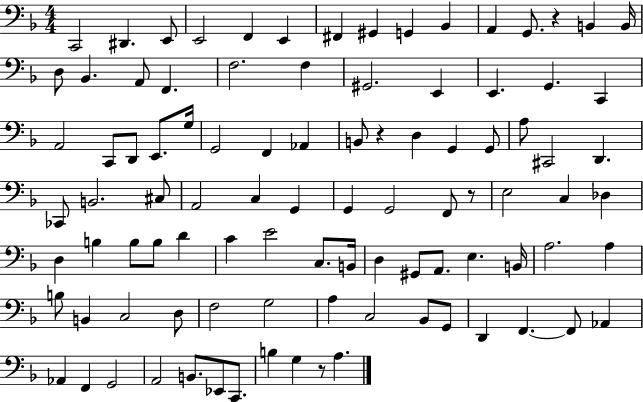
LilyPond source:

{
  \clef bass
  \numericTimeSignature
  \time 4/4
  \key f \major
  c,2 dis,4. e,8 | e,2 f,4 e,4 | fis,4 gis,4 g,4 bes,4 | a,4 g,8. r4 b,4 b,16 | \break d8 bes,4. a,8 f,4. | f2. f4 | gis,2. e,4 | e,4. g,4. c,4 | \break a,2 c,8 d,8 e,8. g16 | g,2 f,4 aes,4 | b,8 r4 d4 g,4 g,8 | a8 cis,2 d,4. | \break ces,8 b,2. cis8 | a,2 c4 g,4 | g,4 g,2 f,8 r8 | e2 c4 des4 | \break d4 b4 b8 b8 d'4 | c'4 e'2 c8. b,16 | d4 gis,8 a,8. e4. b,16 | a2. a4 | \break b8 b,4 c2 d8 | f2 g2 | a4 c2 bes,8 g,8 | d,4 f,4.~ f,8 aes,4 | \break aes,4 f,4 g,2 | a,2 b,8. ees,8 c,8. | b4 g4 r8 a4. | \bar "|."
}